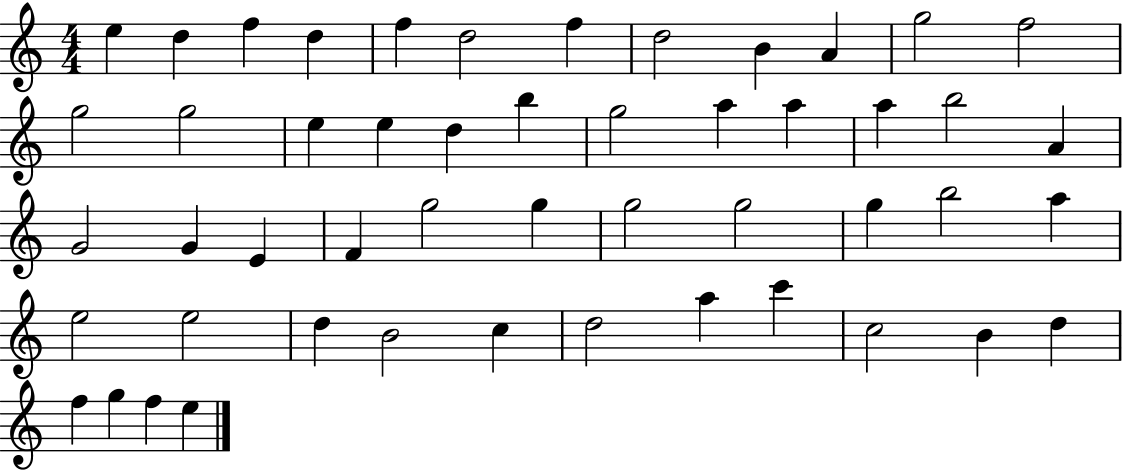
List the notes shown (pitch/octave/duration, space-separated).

E5/q D5/q F5/q D5/q F5/q D5/h F5/q D5/h B4/q A4/q G5/h F5/h G5/h G5/h E5/q E5/q D5/q B5/q G5/h A5/q A5/q A5/q B5/h A4/q G4/h G4/q E4/q F4/q G5/h G5/q G5/h G5/h G5/q B5/h A5/q E5/h E5/h D5/q B4/h C5/q D5/h A5/q C6/q C5/h B4/q D5/q F5/q G5/q F5/q E5/q